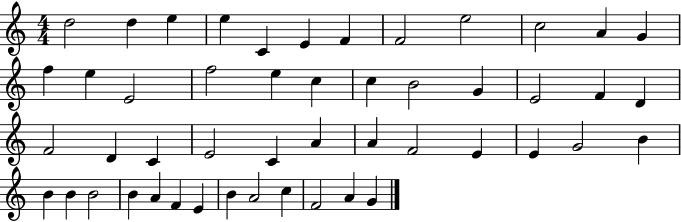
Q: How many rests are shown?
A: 0